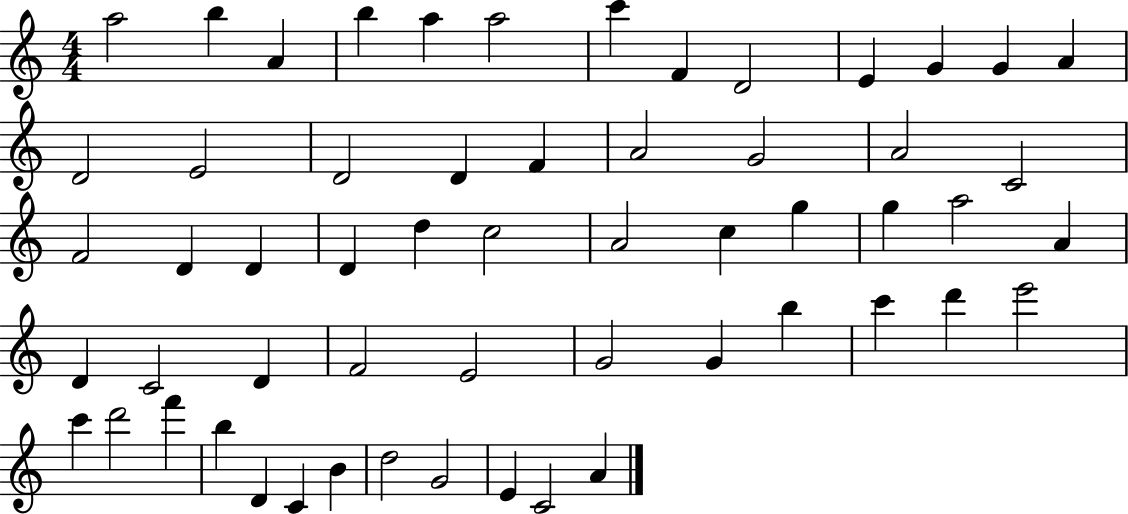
{
  \clef treble
  \numericTimeSignature
  \time 4/4
  \key c \major
  a''2 b''4 a'4 | b''4 a''4 a''2 | c'''4 f'4 d'2 | e'4 g'4 g'4 a'4 | \break d'2 e'2 | d'2 d'4 f'4 | a'2 g'2 | a'2 c'2 | \break f'2 d'4 d'4 | d'4 d''4 c''2 | a'2 c''4 g''4 | g''4 a''2 a'4 | \break d'4 c'2 d'4 | f'2 e'2 | g'2 g'4 b''4 | c'''4 d'''4 e'''2 | \break c'''4 d'''2 f'''4 | b''4 d'4 c'4 b'4 | d''2 g'2 | e'4 c'2 a'4 | \break \bar "|."
}